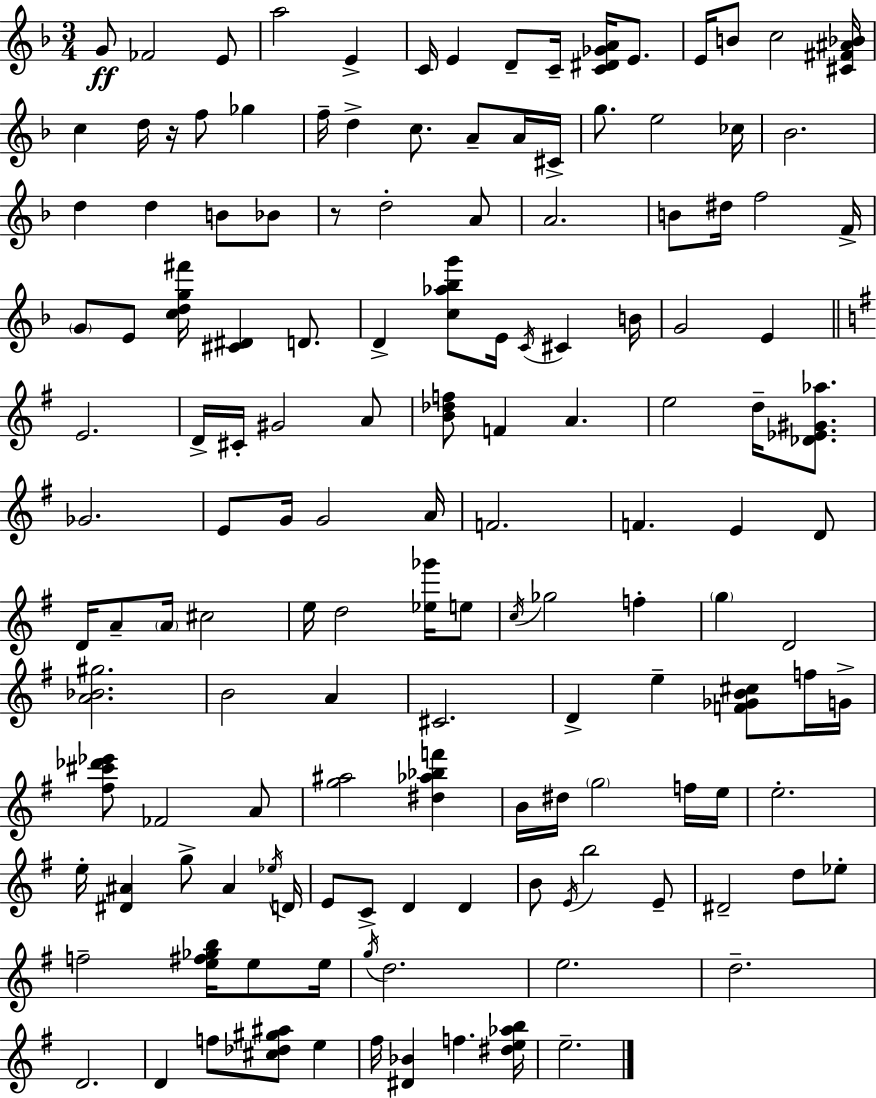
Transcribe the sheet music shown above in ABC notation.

X:1
T:
M:3/4
L:1/8
K:F
!ff!G _F4 E | a4 !accent!E2 | C/2 E2 !tenuto!D !tenuto!C/2 [C^D_GA]/2 E3/2 | E/2 =B c4 [^C^F^A_B]/2 |
c2 d/2 z/2 f _g2 | !tenuto!f/2 !accent!d2 c3/2 !tenuto!A A/2 !accent!^C/2 | g3/2 e4 _c/2 | B6 |
d2 d2 =B _B | z .d4 A | A6 | =B ^d/2 f4 !accent!F/2 |
G E [cdg^f']/2 [^C^D]2 =D3/2 | !accent!D2 [c_abg'] E/2 {/C/2} ^C2 =B/2 | G4 E2 ||
K:G
E6 | !accent!D/2 .^C/2 ^G4 A | [B_d=f] =F2 A3 | e4 !tenuto!d/2 [_D_E^G_a]3/2 |
_G6 | E G/2 G4 A/2 | =F6 | =F3 E2 D |
D/2 !tenuto!A A/2 ^c4 | e/2 d4 [_e_g']/2 =e | {/c/2} _g4 .=f2 | g2 D4 |
[A_B^g]6 | B4 A2 | ^C6 | !accent!D2 !tenuto!e2 [=F_GB^c] =f/2 !accent!=G/2 |
[f^c'_d'_e'] _F4 A | [g^a]4 [^d_a_b=f']2 | B/2 ^d/2 g4 =f/2 e/2 | .e6 |
.e/2 [^D^A]2 !accent!g ^A2 {/_e/2} =D/2 | E !accent!C D2 D2 | B {/E/2} b4 !tenuto!E | !tenuto!^D4 =d ._e |
!tenuto!=f4 [e^f_gb]/2 e e/2 | {/g/2} d6 | e6 | !tenuto!d6 |
D6 | D2 =f [^c_d^g^a] e2 | f/2 [^D_B]2 =f3 [^de_a=b]/2 | !tenuto!e6 |]